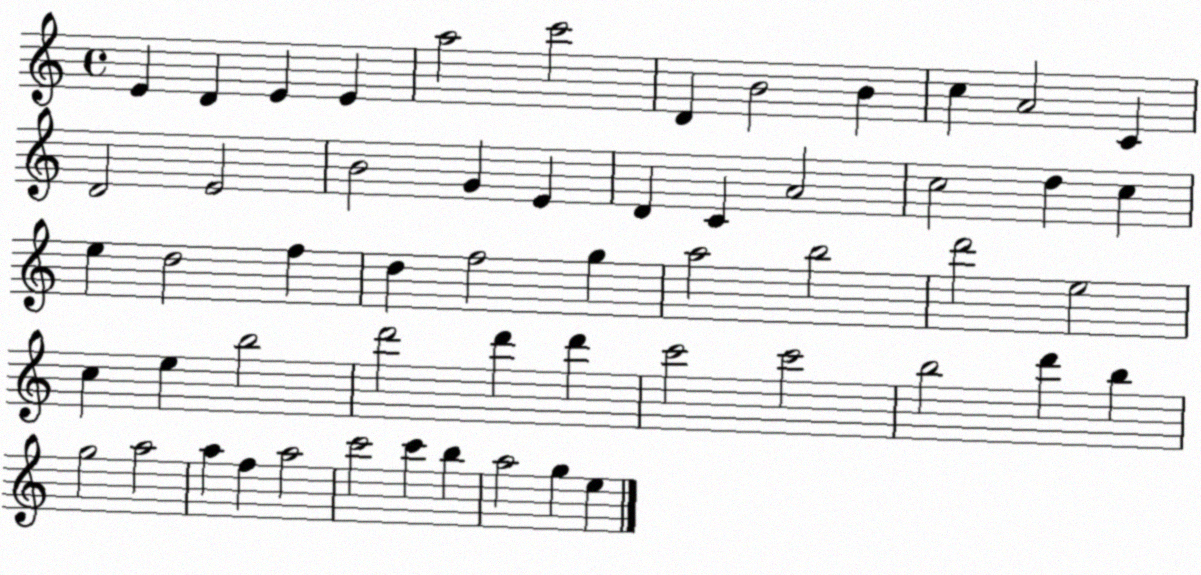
X:1
T:
M:C
L:1/8
K:C
E2 D2 E2 E2 | a4 c'4 | D2 B4 B2 | c2 A4 C2 |
D4 E4 | B4 G2 E2 | D2 C2 A4 | c4 d2 c2 |
e2 d4 f2 | d2 f4 g2 | a4 b4 | d'4 e4 |
c2 e2 b4 | d'4 d'2 d'2 | c'4 c'4 | b4 d'2 b2 |
g4 a4 | a2 f2 a4 | c'4 c'2 b2 | a4 g2 e2 |]